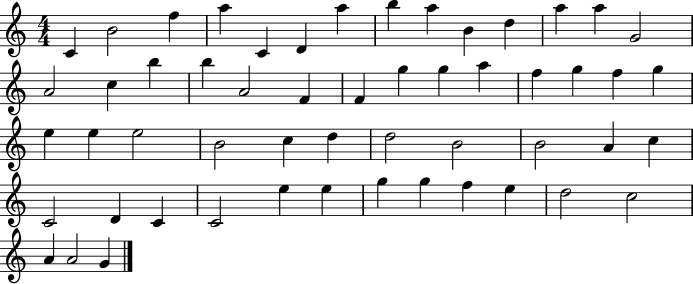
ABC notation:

X:1
T:
M:4/4
L:1/8
K:C
C2 B4 f2 | a2 C2 D2 a2 | b2 a2 B2 d2 | a2 a2 G4 |
A4 c2 b2 | b2 A4 F2 | F2 g2 g2 a2 | f2 g2 f2 g2 |
e2 e2 e4 | B4 c2 d2 | d4 B4 | B4 A2 c2 |
C4 D2 C2 | C4 e2 e2 | g2 g2 f2 e2 | d4 c4 |
A2 A4 G2 |]